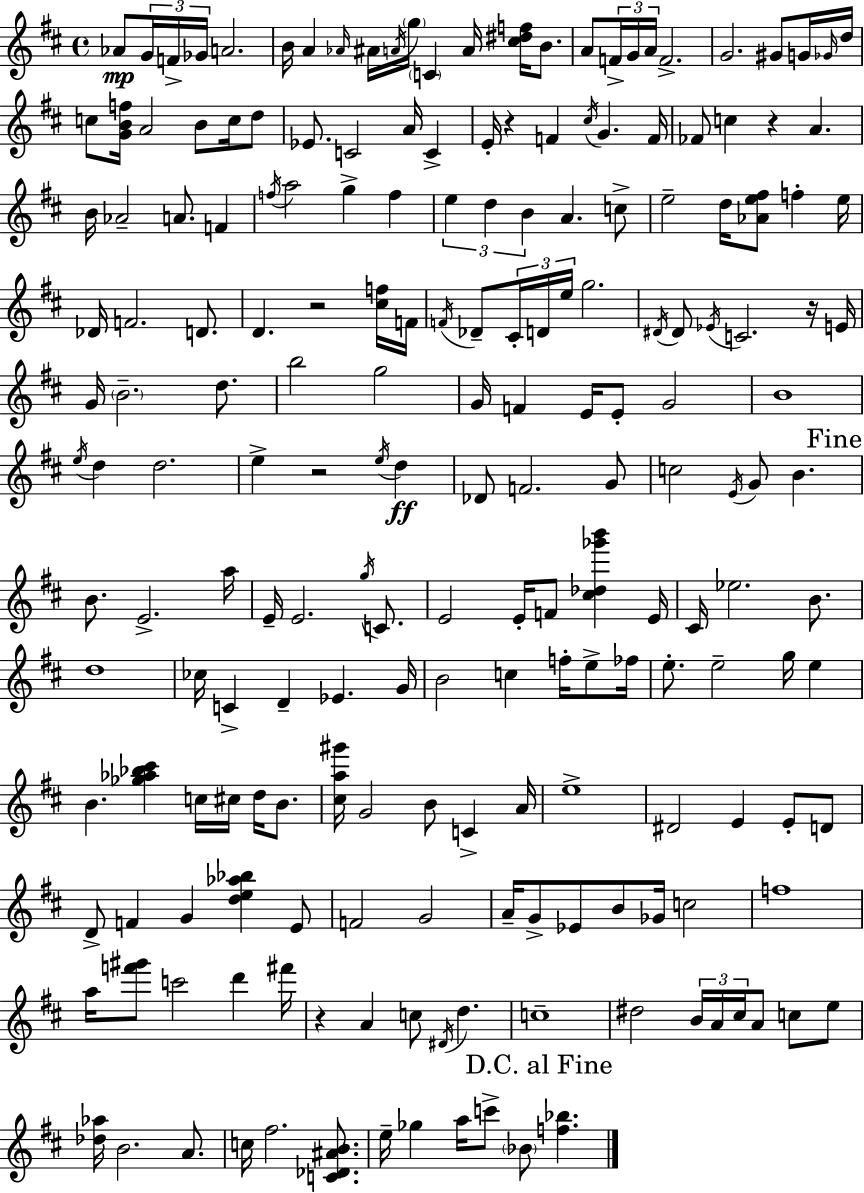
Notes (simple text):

Ab4/e 3(G4/s F4/s Gb4/s) A4/h. B4/s A4/q {Ab4/s} A#4/s {A4/s} G5/s C4/q A4/s [C#5,D#5,F5]/s B4/e. A4/e 3(F4/s G4/s A4/s) F4/h. G4/h. G#4/e G4/s {Gb4/s} D5/s C5/e [G4,B4,F5]/s A4/h B4/e C5/s D5/e Eb4/e. C4/h A4/s C4/q E4/s R/q F4/q {C#5/s} G4/q. F4/s Fb4/e C5/q R/q A4/q. B4/s Ab4/h A4/e. F4/q {F5/s} A5/h G5/q F5/q 3(E5/q D5/q B4/q) A4/q. C5/e E5/h D5/s [Ab4,E5,F#5]/e F5/q E5/s Db4/s F4/h. D4/e. D4/q. R/h [C#5,F5]/s F4/s {F4/s} Db4/e 3(C#4/s D4/s E5/s) G5/h. {D#4/s} D#4/e {Eb4/s} C4/h. R/s E4/s G4/s B4/h. D5/e. B5/h G5/h G4/s F4/q E4/s E4/e G4/h B4/w {E5/s} D5/q D5/h. E5/q R/h {E5/s} D5/q Db4/e F4/h. G4/e C5/h {E4/s} G4/e B4/q. B4/e. E4/h. A5/s E4/s E4/h. {G5/s} C4/e. E4/h E4/s F4/e [C#5,Db5,Gb6,B6]/q E4/s C#4/s Eb5/h. B4/e. D5/w Cb5/s C4/q D4/q Eb4/q. G4/s B4/h C5/q F5/s E5/e Fb5/s E5/e. E5/h G5/s E5/q B4/q. [Gb5,Ab5,Bb5,C#6]/q C5/s C#5/s D5/s B4/e. [C#5,A5,G#6]/s G4/h B4/e C4/q A4/s E5/w D#4/h E4/q E4/e D4/e D4/e F4/q G4/q [D5,E5,Ab5,Bb5]/q E4/e F4/h G4/h A4/s G4/e Eb4/e B4/e Gb4/s C5/h F5/w A5/s [F6,G#6]/e C6/h D6/q F#6/s R/q A4/q C5/e {D#4/s} D5/q. C5/w D#5/h 3(B4/s A4/s C#5/s) A4/e C5/e E5/e [Db5,Ab5]/s B4/h. A4/e. C5/s F#5/h. [C4,Db4,A#4,B4]/e. E5/s Gb5/q A5/s C6/e Bb4/e [F5,Bb5]/q.